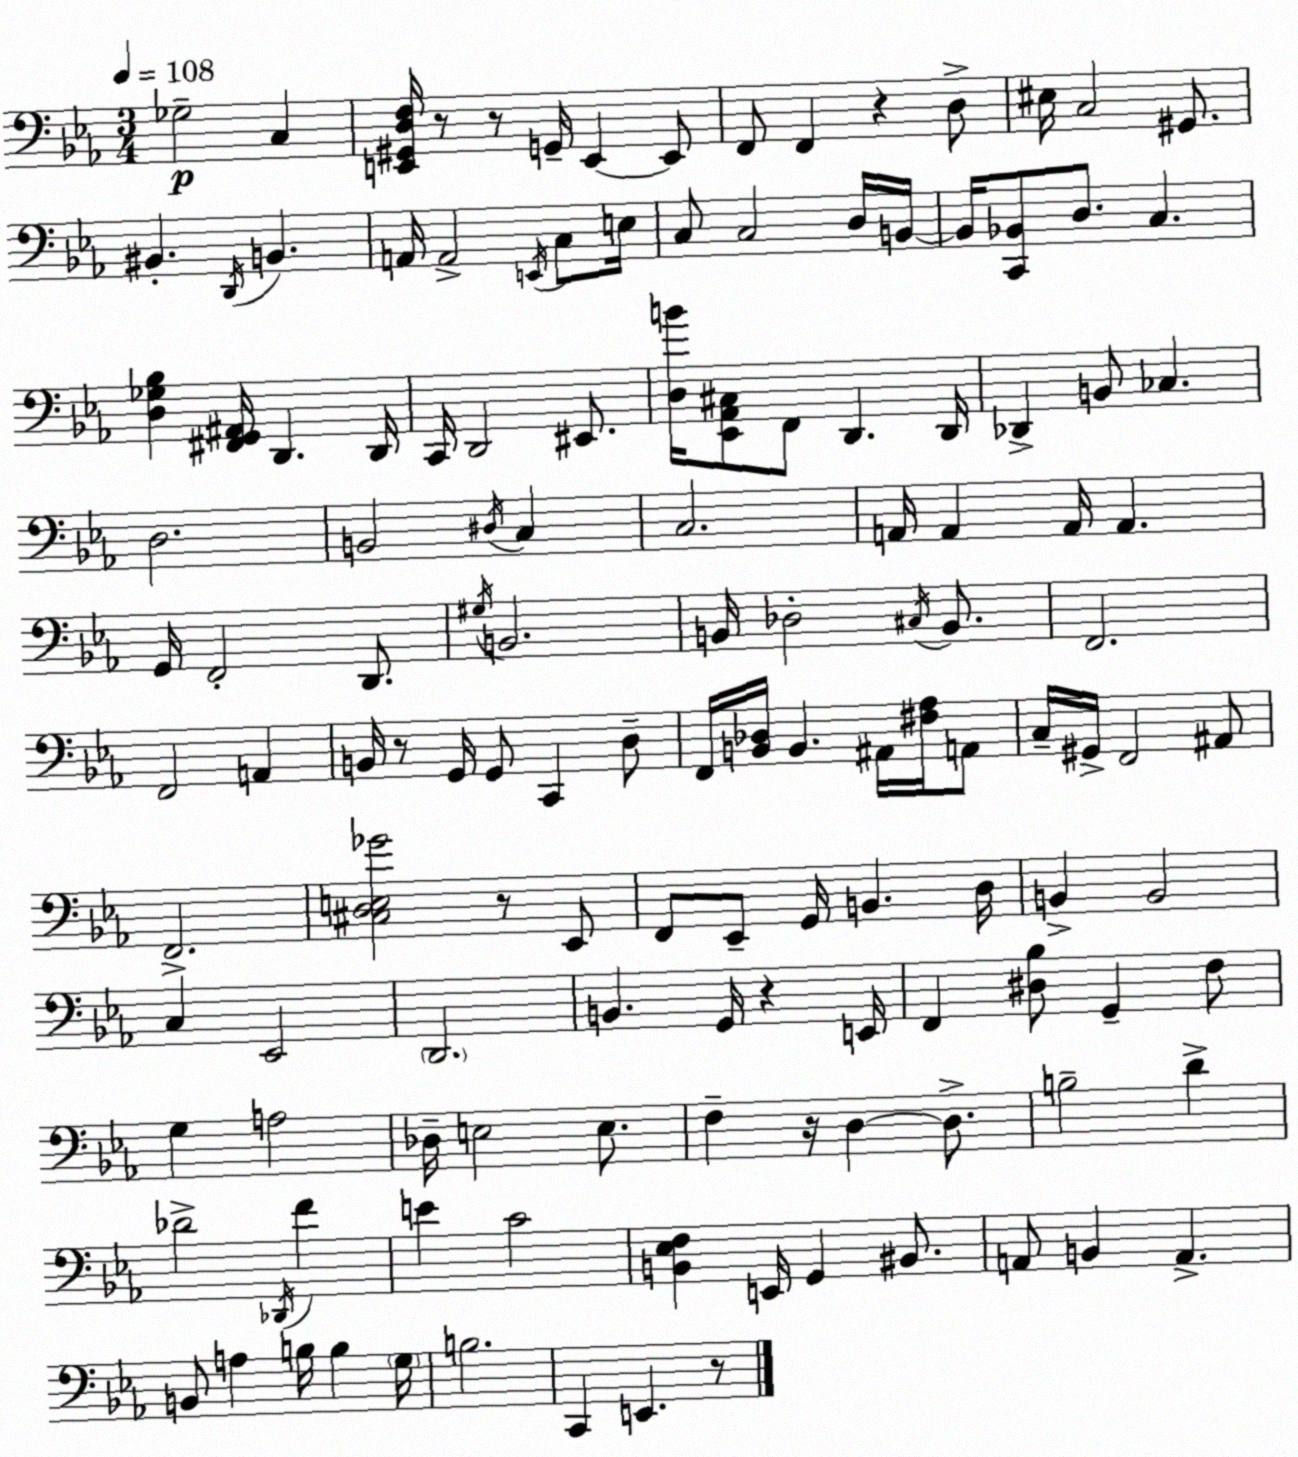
X:1
T:
M:3/4
L:1/8
Q:1/4=108
K:Eb clef=bass
!p!!tenuto!_G,4 C,2 | [=E,,^G,,D,F,]/2 z z !tenuto!=G,,/2 =E,,2- =E,, | F,, F,,2 z2 !accent!D, | ^E,/2 C,4 ^G,,3/2 |
.^B,,3 {/D,,/2} =B,,3 | =A,,/2 !accent!=A,,4 {/=E,,/2} C, =E,/2 | C, C,4 D,/2 =B,,/2- | =B,,/2 [C,,_B,,] D,3/2 C,3 |
[D,_G,B,]2 [^F,,=G,,^A,,]/2 D,,3 D,,/2 | C,,/2 D,,4 ^E,,3/2 | [D,=B]/2 [E,,A,,^C,] F,, D,,3 D,,/2 | !accent!_D,,2 =B,, _C,3 |
D,6 | =B,,4 {/^D,/2} C,2 | C,6 | =A,,/2 =A,,2 =A,,/2 =A,,3 |
G,,/2 .F,,4 D,,3/2 | {/^G,/2} =B,,6 | =B,,/2 ._D,4 {/^C,/2} =B,,3/2 | F,,6 |
F,,4 =A,,2 | =B,,/2 z G,,/2 G,, C,,2 !tenuto!D, | F,,/2 [=B,,_D,]/2 =B,,3 ^A,,/2 [^F,_A,]/2 =A,, | !tenuto!C,/2 !accent!^G,,/2 F,,4 ^A,, |
!accent!F,,6 | [^C,D,=E,_G]4 z _E,, | F,, !tenuto!E,, G,,/2 =B,,3 D,/2 | !accent!=B,,2 =B,,4 |
C,2 E,,4 | D,,6 | =B,,3 G,,/2 z2 =E,,/2 | F,,2 [^D,B,] !tenuto!G,,2 F, |
G,2 =A,4 | !tenuto!_D,/2 =E,4 =E,3/2 | !tenuto!F,2 z/2 D,2- !accent!D,3/2 | !tenuto!=B,4 !accent!D2 |
!accent!_D4 {/_D,,/2} F2 | =E2 C4 | [=B,,E,F,]2 =E,,/2 G,,2 ^B,,3/2 | =A,, =B,,2 !accent!=A,,3 |
=B,, =A,2 =B,/2 =B,2 G,/2 | =B,6 | C,,2 =E,,3 z |]